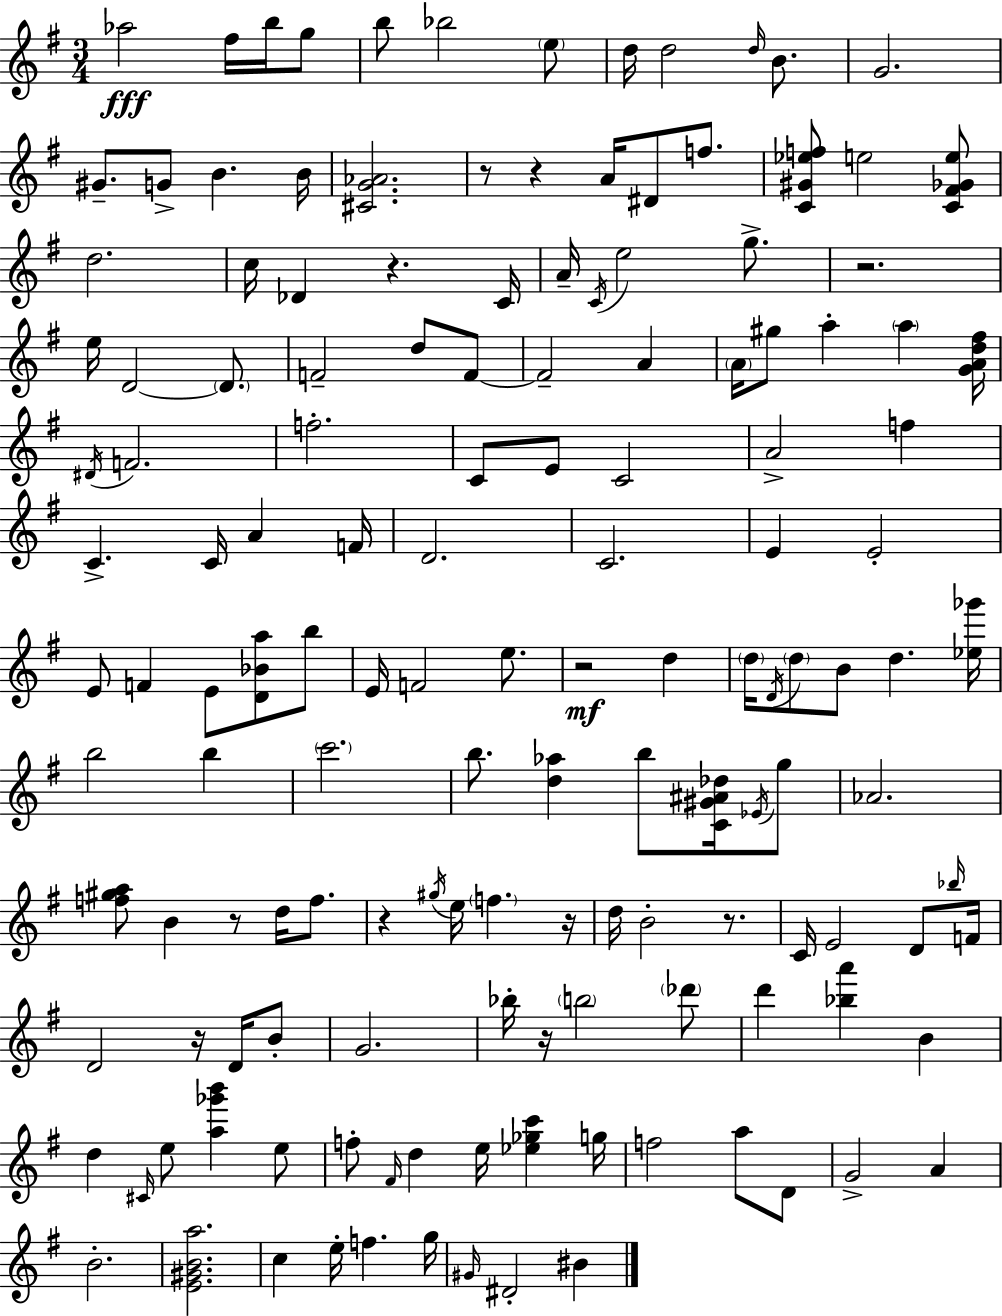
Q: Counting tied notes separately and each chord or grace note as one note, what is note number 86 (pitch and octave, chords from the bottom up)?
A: [F5,G#5,A5]